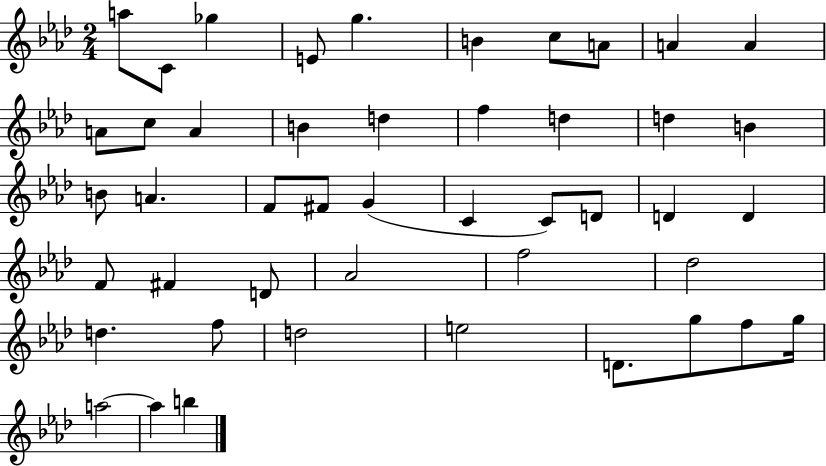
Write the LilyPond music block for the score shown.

{
  \clef treble
  \numericTimeSignature
  \time 2/4
  \key aes \major
  a''8 c'8 ges''4 | e'8 g''4. | b'4 c''8 a'8 | a'4 a'4 | \break a'8 c''8 a'4 | b'4 d''4 | f''4 d''4 | d''4 b'4 | \break b'8 a'4. | f'8 fis'8 g'4( | c'4 c'8) d'8 | d'4 d'4 | \break f'8 fis'4 d'8 | aes'2 | f''2 | des''2 | \break d''4. f''8 | d''2 | e''2 | d'8. g''8 f''8 g''16 | \break a''2~ | a''4 b''4 | \bar "|."
}